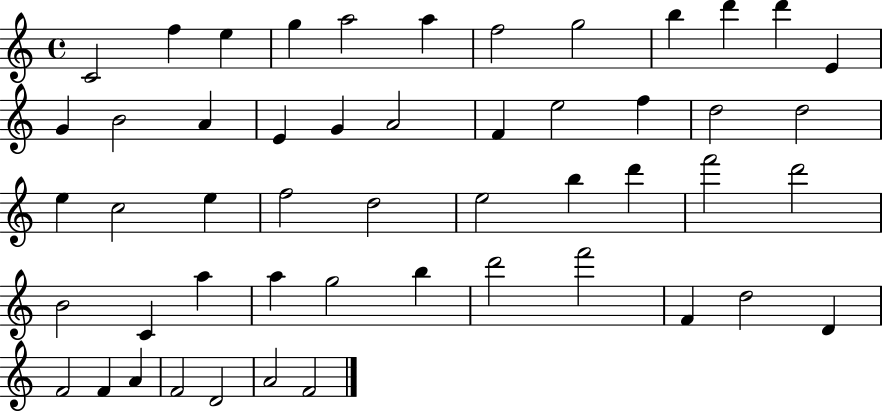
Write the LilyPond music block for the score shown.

{
  \clef treble
  \time 4/4
  \defaultTimeSignature
  \key c \major
  c'2 f''4 e''4 | g''4 a''2 a''4 | f''2 g''2 | b''4 d'''4 d'''4 e'4 | \break g'4 b'2 a'4 | e'4 g'4 a'2 | f'4 e''2 f''4 | d''2 d''2 | \break e''4 c''2 e''4 | f''2 d''2 | e''2 b''4 d'''4 | f'''2 d'''2 | \break b'2 c'4 a''4 | a''4 g''2 b''4 | d'''2 f'''2 | f'4 d''2 d'4 | \break f'2 f'4 a'4 | f'2 d'2 | a'2 f'2 | \bar "|."
}